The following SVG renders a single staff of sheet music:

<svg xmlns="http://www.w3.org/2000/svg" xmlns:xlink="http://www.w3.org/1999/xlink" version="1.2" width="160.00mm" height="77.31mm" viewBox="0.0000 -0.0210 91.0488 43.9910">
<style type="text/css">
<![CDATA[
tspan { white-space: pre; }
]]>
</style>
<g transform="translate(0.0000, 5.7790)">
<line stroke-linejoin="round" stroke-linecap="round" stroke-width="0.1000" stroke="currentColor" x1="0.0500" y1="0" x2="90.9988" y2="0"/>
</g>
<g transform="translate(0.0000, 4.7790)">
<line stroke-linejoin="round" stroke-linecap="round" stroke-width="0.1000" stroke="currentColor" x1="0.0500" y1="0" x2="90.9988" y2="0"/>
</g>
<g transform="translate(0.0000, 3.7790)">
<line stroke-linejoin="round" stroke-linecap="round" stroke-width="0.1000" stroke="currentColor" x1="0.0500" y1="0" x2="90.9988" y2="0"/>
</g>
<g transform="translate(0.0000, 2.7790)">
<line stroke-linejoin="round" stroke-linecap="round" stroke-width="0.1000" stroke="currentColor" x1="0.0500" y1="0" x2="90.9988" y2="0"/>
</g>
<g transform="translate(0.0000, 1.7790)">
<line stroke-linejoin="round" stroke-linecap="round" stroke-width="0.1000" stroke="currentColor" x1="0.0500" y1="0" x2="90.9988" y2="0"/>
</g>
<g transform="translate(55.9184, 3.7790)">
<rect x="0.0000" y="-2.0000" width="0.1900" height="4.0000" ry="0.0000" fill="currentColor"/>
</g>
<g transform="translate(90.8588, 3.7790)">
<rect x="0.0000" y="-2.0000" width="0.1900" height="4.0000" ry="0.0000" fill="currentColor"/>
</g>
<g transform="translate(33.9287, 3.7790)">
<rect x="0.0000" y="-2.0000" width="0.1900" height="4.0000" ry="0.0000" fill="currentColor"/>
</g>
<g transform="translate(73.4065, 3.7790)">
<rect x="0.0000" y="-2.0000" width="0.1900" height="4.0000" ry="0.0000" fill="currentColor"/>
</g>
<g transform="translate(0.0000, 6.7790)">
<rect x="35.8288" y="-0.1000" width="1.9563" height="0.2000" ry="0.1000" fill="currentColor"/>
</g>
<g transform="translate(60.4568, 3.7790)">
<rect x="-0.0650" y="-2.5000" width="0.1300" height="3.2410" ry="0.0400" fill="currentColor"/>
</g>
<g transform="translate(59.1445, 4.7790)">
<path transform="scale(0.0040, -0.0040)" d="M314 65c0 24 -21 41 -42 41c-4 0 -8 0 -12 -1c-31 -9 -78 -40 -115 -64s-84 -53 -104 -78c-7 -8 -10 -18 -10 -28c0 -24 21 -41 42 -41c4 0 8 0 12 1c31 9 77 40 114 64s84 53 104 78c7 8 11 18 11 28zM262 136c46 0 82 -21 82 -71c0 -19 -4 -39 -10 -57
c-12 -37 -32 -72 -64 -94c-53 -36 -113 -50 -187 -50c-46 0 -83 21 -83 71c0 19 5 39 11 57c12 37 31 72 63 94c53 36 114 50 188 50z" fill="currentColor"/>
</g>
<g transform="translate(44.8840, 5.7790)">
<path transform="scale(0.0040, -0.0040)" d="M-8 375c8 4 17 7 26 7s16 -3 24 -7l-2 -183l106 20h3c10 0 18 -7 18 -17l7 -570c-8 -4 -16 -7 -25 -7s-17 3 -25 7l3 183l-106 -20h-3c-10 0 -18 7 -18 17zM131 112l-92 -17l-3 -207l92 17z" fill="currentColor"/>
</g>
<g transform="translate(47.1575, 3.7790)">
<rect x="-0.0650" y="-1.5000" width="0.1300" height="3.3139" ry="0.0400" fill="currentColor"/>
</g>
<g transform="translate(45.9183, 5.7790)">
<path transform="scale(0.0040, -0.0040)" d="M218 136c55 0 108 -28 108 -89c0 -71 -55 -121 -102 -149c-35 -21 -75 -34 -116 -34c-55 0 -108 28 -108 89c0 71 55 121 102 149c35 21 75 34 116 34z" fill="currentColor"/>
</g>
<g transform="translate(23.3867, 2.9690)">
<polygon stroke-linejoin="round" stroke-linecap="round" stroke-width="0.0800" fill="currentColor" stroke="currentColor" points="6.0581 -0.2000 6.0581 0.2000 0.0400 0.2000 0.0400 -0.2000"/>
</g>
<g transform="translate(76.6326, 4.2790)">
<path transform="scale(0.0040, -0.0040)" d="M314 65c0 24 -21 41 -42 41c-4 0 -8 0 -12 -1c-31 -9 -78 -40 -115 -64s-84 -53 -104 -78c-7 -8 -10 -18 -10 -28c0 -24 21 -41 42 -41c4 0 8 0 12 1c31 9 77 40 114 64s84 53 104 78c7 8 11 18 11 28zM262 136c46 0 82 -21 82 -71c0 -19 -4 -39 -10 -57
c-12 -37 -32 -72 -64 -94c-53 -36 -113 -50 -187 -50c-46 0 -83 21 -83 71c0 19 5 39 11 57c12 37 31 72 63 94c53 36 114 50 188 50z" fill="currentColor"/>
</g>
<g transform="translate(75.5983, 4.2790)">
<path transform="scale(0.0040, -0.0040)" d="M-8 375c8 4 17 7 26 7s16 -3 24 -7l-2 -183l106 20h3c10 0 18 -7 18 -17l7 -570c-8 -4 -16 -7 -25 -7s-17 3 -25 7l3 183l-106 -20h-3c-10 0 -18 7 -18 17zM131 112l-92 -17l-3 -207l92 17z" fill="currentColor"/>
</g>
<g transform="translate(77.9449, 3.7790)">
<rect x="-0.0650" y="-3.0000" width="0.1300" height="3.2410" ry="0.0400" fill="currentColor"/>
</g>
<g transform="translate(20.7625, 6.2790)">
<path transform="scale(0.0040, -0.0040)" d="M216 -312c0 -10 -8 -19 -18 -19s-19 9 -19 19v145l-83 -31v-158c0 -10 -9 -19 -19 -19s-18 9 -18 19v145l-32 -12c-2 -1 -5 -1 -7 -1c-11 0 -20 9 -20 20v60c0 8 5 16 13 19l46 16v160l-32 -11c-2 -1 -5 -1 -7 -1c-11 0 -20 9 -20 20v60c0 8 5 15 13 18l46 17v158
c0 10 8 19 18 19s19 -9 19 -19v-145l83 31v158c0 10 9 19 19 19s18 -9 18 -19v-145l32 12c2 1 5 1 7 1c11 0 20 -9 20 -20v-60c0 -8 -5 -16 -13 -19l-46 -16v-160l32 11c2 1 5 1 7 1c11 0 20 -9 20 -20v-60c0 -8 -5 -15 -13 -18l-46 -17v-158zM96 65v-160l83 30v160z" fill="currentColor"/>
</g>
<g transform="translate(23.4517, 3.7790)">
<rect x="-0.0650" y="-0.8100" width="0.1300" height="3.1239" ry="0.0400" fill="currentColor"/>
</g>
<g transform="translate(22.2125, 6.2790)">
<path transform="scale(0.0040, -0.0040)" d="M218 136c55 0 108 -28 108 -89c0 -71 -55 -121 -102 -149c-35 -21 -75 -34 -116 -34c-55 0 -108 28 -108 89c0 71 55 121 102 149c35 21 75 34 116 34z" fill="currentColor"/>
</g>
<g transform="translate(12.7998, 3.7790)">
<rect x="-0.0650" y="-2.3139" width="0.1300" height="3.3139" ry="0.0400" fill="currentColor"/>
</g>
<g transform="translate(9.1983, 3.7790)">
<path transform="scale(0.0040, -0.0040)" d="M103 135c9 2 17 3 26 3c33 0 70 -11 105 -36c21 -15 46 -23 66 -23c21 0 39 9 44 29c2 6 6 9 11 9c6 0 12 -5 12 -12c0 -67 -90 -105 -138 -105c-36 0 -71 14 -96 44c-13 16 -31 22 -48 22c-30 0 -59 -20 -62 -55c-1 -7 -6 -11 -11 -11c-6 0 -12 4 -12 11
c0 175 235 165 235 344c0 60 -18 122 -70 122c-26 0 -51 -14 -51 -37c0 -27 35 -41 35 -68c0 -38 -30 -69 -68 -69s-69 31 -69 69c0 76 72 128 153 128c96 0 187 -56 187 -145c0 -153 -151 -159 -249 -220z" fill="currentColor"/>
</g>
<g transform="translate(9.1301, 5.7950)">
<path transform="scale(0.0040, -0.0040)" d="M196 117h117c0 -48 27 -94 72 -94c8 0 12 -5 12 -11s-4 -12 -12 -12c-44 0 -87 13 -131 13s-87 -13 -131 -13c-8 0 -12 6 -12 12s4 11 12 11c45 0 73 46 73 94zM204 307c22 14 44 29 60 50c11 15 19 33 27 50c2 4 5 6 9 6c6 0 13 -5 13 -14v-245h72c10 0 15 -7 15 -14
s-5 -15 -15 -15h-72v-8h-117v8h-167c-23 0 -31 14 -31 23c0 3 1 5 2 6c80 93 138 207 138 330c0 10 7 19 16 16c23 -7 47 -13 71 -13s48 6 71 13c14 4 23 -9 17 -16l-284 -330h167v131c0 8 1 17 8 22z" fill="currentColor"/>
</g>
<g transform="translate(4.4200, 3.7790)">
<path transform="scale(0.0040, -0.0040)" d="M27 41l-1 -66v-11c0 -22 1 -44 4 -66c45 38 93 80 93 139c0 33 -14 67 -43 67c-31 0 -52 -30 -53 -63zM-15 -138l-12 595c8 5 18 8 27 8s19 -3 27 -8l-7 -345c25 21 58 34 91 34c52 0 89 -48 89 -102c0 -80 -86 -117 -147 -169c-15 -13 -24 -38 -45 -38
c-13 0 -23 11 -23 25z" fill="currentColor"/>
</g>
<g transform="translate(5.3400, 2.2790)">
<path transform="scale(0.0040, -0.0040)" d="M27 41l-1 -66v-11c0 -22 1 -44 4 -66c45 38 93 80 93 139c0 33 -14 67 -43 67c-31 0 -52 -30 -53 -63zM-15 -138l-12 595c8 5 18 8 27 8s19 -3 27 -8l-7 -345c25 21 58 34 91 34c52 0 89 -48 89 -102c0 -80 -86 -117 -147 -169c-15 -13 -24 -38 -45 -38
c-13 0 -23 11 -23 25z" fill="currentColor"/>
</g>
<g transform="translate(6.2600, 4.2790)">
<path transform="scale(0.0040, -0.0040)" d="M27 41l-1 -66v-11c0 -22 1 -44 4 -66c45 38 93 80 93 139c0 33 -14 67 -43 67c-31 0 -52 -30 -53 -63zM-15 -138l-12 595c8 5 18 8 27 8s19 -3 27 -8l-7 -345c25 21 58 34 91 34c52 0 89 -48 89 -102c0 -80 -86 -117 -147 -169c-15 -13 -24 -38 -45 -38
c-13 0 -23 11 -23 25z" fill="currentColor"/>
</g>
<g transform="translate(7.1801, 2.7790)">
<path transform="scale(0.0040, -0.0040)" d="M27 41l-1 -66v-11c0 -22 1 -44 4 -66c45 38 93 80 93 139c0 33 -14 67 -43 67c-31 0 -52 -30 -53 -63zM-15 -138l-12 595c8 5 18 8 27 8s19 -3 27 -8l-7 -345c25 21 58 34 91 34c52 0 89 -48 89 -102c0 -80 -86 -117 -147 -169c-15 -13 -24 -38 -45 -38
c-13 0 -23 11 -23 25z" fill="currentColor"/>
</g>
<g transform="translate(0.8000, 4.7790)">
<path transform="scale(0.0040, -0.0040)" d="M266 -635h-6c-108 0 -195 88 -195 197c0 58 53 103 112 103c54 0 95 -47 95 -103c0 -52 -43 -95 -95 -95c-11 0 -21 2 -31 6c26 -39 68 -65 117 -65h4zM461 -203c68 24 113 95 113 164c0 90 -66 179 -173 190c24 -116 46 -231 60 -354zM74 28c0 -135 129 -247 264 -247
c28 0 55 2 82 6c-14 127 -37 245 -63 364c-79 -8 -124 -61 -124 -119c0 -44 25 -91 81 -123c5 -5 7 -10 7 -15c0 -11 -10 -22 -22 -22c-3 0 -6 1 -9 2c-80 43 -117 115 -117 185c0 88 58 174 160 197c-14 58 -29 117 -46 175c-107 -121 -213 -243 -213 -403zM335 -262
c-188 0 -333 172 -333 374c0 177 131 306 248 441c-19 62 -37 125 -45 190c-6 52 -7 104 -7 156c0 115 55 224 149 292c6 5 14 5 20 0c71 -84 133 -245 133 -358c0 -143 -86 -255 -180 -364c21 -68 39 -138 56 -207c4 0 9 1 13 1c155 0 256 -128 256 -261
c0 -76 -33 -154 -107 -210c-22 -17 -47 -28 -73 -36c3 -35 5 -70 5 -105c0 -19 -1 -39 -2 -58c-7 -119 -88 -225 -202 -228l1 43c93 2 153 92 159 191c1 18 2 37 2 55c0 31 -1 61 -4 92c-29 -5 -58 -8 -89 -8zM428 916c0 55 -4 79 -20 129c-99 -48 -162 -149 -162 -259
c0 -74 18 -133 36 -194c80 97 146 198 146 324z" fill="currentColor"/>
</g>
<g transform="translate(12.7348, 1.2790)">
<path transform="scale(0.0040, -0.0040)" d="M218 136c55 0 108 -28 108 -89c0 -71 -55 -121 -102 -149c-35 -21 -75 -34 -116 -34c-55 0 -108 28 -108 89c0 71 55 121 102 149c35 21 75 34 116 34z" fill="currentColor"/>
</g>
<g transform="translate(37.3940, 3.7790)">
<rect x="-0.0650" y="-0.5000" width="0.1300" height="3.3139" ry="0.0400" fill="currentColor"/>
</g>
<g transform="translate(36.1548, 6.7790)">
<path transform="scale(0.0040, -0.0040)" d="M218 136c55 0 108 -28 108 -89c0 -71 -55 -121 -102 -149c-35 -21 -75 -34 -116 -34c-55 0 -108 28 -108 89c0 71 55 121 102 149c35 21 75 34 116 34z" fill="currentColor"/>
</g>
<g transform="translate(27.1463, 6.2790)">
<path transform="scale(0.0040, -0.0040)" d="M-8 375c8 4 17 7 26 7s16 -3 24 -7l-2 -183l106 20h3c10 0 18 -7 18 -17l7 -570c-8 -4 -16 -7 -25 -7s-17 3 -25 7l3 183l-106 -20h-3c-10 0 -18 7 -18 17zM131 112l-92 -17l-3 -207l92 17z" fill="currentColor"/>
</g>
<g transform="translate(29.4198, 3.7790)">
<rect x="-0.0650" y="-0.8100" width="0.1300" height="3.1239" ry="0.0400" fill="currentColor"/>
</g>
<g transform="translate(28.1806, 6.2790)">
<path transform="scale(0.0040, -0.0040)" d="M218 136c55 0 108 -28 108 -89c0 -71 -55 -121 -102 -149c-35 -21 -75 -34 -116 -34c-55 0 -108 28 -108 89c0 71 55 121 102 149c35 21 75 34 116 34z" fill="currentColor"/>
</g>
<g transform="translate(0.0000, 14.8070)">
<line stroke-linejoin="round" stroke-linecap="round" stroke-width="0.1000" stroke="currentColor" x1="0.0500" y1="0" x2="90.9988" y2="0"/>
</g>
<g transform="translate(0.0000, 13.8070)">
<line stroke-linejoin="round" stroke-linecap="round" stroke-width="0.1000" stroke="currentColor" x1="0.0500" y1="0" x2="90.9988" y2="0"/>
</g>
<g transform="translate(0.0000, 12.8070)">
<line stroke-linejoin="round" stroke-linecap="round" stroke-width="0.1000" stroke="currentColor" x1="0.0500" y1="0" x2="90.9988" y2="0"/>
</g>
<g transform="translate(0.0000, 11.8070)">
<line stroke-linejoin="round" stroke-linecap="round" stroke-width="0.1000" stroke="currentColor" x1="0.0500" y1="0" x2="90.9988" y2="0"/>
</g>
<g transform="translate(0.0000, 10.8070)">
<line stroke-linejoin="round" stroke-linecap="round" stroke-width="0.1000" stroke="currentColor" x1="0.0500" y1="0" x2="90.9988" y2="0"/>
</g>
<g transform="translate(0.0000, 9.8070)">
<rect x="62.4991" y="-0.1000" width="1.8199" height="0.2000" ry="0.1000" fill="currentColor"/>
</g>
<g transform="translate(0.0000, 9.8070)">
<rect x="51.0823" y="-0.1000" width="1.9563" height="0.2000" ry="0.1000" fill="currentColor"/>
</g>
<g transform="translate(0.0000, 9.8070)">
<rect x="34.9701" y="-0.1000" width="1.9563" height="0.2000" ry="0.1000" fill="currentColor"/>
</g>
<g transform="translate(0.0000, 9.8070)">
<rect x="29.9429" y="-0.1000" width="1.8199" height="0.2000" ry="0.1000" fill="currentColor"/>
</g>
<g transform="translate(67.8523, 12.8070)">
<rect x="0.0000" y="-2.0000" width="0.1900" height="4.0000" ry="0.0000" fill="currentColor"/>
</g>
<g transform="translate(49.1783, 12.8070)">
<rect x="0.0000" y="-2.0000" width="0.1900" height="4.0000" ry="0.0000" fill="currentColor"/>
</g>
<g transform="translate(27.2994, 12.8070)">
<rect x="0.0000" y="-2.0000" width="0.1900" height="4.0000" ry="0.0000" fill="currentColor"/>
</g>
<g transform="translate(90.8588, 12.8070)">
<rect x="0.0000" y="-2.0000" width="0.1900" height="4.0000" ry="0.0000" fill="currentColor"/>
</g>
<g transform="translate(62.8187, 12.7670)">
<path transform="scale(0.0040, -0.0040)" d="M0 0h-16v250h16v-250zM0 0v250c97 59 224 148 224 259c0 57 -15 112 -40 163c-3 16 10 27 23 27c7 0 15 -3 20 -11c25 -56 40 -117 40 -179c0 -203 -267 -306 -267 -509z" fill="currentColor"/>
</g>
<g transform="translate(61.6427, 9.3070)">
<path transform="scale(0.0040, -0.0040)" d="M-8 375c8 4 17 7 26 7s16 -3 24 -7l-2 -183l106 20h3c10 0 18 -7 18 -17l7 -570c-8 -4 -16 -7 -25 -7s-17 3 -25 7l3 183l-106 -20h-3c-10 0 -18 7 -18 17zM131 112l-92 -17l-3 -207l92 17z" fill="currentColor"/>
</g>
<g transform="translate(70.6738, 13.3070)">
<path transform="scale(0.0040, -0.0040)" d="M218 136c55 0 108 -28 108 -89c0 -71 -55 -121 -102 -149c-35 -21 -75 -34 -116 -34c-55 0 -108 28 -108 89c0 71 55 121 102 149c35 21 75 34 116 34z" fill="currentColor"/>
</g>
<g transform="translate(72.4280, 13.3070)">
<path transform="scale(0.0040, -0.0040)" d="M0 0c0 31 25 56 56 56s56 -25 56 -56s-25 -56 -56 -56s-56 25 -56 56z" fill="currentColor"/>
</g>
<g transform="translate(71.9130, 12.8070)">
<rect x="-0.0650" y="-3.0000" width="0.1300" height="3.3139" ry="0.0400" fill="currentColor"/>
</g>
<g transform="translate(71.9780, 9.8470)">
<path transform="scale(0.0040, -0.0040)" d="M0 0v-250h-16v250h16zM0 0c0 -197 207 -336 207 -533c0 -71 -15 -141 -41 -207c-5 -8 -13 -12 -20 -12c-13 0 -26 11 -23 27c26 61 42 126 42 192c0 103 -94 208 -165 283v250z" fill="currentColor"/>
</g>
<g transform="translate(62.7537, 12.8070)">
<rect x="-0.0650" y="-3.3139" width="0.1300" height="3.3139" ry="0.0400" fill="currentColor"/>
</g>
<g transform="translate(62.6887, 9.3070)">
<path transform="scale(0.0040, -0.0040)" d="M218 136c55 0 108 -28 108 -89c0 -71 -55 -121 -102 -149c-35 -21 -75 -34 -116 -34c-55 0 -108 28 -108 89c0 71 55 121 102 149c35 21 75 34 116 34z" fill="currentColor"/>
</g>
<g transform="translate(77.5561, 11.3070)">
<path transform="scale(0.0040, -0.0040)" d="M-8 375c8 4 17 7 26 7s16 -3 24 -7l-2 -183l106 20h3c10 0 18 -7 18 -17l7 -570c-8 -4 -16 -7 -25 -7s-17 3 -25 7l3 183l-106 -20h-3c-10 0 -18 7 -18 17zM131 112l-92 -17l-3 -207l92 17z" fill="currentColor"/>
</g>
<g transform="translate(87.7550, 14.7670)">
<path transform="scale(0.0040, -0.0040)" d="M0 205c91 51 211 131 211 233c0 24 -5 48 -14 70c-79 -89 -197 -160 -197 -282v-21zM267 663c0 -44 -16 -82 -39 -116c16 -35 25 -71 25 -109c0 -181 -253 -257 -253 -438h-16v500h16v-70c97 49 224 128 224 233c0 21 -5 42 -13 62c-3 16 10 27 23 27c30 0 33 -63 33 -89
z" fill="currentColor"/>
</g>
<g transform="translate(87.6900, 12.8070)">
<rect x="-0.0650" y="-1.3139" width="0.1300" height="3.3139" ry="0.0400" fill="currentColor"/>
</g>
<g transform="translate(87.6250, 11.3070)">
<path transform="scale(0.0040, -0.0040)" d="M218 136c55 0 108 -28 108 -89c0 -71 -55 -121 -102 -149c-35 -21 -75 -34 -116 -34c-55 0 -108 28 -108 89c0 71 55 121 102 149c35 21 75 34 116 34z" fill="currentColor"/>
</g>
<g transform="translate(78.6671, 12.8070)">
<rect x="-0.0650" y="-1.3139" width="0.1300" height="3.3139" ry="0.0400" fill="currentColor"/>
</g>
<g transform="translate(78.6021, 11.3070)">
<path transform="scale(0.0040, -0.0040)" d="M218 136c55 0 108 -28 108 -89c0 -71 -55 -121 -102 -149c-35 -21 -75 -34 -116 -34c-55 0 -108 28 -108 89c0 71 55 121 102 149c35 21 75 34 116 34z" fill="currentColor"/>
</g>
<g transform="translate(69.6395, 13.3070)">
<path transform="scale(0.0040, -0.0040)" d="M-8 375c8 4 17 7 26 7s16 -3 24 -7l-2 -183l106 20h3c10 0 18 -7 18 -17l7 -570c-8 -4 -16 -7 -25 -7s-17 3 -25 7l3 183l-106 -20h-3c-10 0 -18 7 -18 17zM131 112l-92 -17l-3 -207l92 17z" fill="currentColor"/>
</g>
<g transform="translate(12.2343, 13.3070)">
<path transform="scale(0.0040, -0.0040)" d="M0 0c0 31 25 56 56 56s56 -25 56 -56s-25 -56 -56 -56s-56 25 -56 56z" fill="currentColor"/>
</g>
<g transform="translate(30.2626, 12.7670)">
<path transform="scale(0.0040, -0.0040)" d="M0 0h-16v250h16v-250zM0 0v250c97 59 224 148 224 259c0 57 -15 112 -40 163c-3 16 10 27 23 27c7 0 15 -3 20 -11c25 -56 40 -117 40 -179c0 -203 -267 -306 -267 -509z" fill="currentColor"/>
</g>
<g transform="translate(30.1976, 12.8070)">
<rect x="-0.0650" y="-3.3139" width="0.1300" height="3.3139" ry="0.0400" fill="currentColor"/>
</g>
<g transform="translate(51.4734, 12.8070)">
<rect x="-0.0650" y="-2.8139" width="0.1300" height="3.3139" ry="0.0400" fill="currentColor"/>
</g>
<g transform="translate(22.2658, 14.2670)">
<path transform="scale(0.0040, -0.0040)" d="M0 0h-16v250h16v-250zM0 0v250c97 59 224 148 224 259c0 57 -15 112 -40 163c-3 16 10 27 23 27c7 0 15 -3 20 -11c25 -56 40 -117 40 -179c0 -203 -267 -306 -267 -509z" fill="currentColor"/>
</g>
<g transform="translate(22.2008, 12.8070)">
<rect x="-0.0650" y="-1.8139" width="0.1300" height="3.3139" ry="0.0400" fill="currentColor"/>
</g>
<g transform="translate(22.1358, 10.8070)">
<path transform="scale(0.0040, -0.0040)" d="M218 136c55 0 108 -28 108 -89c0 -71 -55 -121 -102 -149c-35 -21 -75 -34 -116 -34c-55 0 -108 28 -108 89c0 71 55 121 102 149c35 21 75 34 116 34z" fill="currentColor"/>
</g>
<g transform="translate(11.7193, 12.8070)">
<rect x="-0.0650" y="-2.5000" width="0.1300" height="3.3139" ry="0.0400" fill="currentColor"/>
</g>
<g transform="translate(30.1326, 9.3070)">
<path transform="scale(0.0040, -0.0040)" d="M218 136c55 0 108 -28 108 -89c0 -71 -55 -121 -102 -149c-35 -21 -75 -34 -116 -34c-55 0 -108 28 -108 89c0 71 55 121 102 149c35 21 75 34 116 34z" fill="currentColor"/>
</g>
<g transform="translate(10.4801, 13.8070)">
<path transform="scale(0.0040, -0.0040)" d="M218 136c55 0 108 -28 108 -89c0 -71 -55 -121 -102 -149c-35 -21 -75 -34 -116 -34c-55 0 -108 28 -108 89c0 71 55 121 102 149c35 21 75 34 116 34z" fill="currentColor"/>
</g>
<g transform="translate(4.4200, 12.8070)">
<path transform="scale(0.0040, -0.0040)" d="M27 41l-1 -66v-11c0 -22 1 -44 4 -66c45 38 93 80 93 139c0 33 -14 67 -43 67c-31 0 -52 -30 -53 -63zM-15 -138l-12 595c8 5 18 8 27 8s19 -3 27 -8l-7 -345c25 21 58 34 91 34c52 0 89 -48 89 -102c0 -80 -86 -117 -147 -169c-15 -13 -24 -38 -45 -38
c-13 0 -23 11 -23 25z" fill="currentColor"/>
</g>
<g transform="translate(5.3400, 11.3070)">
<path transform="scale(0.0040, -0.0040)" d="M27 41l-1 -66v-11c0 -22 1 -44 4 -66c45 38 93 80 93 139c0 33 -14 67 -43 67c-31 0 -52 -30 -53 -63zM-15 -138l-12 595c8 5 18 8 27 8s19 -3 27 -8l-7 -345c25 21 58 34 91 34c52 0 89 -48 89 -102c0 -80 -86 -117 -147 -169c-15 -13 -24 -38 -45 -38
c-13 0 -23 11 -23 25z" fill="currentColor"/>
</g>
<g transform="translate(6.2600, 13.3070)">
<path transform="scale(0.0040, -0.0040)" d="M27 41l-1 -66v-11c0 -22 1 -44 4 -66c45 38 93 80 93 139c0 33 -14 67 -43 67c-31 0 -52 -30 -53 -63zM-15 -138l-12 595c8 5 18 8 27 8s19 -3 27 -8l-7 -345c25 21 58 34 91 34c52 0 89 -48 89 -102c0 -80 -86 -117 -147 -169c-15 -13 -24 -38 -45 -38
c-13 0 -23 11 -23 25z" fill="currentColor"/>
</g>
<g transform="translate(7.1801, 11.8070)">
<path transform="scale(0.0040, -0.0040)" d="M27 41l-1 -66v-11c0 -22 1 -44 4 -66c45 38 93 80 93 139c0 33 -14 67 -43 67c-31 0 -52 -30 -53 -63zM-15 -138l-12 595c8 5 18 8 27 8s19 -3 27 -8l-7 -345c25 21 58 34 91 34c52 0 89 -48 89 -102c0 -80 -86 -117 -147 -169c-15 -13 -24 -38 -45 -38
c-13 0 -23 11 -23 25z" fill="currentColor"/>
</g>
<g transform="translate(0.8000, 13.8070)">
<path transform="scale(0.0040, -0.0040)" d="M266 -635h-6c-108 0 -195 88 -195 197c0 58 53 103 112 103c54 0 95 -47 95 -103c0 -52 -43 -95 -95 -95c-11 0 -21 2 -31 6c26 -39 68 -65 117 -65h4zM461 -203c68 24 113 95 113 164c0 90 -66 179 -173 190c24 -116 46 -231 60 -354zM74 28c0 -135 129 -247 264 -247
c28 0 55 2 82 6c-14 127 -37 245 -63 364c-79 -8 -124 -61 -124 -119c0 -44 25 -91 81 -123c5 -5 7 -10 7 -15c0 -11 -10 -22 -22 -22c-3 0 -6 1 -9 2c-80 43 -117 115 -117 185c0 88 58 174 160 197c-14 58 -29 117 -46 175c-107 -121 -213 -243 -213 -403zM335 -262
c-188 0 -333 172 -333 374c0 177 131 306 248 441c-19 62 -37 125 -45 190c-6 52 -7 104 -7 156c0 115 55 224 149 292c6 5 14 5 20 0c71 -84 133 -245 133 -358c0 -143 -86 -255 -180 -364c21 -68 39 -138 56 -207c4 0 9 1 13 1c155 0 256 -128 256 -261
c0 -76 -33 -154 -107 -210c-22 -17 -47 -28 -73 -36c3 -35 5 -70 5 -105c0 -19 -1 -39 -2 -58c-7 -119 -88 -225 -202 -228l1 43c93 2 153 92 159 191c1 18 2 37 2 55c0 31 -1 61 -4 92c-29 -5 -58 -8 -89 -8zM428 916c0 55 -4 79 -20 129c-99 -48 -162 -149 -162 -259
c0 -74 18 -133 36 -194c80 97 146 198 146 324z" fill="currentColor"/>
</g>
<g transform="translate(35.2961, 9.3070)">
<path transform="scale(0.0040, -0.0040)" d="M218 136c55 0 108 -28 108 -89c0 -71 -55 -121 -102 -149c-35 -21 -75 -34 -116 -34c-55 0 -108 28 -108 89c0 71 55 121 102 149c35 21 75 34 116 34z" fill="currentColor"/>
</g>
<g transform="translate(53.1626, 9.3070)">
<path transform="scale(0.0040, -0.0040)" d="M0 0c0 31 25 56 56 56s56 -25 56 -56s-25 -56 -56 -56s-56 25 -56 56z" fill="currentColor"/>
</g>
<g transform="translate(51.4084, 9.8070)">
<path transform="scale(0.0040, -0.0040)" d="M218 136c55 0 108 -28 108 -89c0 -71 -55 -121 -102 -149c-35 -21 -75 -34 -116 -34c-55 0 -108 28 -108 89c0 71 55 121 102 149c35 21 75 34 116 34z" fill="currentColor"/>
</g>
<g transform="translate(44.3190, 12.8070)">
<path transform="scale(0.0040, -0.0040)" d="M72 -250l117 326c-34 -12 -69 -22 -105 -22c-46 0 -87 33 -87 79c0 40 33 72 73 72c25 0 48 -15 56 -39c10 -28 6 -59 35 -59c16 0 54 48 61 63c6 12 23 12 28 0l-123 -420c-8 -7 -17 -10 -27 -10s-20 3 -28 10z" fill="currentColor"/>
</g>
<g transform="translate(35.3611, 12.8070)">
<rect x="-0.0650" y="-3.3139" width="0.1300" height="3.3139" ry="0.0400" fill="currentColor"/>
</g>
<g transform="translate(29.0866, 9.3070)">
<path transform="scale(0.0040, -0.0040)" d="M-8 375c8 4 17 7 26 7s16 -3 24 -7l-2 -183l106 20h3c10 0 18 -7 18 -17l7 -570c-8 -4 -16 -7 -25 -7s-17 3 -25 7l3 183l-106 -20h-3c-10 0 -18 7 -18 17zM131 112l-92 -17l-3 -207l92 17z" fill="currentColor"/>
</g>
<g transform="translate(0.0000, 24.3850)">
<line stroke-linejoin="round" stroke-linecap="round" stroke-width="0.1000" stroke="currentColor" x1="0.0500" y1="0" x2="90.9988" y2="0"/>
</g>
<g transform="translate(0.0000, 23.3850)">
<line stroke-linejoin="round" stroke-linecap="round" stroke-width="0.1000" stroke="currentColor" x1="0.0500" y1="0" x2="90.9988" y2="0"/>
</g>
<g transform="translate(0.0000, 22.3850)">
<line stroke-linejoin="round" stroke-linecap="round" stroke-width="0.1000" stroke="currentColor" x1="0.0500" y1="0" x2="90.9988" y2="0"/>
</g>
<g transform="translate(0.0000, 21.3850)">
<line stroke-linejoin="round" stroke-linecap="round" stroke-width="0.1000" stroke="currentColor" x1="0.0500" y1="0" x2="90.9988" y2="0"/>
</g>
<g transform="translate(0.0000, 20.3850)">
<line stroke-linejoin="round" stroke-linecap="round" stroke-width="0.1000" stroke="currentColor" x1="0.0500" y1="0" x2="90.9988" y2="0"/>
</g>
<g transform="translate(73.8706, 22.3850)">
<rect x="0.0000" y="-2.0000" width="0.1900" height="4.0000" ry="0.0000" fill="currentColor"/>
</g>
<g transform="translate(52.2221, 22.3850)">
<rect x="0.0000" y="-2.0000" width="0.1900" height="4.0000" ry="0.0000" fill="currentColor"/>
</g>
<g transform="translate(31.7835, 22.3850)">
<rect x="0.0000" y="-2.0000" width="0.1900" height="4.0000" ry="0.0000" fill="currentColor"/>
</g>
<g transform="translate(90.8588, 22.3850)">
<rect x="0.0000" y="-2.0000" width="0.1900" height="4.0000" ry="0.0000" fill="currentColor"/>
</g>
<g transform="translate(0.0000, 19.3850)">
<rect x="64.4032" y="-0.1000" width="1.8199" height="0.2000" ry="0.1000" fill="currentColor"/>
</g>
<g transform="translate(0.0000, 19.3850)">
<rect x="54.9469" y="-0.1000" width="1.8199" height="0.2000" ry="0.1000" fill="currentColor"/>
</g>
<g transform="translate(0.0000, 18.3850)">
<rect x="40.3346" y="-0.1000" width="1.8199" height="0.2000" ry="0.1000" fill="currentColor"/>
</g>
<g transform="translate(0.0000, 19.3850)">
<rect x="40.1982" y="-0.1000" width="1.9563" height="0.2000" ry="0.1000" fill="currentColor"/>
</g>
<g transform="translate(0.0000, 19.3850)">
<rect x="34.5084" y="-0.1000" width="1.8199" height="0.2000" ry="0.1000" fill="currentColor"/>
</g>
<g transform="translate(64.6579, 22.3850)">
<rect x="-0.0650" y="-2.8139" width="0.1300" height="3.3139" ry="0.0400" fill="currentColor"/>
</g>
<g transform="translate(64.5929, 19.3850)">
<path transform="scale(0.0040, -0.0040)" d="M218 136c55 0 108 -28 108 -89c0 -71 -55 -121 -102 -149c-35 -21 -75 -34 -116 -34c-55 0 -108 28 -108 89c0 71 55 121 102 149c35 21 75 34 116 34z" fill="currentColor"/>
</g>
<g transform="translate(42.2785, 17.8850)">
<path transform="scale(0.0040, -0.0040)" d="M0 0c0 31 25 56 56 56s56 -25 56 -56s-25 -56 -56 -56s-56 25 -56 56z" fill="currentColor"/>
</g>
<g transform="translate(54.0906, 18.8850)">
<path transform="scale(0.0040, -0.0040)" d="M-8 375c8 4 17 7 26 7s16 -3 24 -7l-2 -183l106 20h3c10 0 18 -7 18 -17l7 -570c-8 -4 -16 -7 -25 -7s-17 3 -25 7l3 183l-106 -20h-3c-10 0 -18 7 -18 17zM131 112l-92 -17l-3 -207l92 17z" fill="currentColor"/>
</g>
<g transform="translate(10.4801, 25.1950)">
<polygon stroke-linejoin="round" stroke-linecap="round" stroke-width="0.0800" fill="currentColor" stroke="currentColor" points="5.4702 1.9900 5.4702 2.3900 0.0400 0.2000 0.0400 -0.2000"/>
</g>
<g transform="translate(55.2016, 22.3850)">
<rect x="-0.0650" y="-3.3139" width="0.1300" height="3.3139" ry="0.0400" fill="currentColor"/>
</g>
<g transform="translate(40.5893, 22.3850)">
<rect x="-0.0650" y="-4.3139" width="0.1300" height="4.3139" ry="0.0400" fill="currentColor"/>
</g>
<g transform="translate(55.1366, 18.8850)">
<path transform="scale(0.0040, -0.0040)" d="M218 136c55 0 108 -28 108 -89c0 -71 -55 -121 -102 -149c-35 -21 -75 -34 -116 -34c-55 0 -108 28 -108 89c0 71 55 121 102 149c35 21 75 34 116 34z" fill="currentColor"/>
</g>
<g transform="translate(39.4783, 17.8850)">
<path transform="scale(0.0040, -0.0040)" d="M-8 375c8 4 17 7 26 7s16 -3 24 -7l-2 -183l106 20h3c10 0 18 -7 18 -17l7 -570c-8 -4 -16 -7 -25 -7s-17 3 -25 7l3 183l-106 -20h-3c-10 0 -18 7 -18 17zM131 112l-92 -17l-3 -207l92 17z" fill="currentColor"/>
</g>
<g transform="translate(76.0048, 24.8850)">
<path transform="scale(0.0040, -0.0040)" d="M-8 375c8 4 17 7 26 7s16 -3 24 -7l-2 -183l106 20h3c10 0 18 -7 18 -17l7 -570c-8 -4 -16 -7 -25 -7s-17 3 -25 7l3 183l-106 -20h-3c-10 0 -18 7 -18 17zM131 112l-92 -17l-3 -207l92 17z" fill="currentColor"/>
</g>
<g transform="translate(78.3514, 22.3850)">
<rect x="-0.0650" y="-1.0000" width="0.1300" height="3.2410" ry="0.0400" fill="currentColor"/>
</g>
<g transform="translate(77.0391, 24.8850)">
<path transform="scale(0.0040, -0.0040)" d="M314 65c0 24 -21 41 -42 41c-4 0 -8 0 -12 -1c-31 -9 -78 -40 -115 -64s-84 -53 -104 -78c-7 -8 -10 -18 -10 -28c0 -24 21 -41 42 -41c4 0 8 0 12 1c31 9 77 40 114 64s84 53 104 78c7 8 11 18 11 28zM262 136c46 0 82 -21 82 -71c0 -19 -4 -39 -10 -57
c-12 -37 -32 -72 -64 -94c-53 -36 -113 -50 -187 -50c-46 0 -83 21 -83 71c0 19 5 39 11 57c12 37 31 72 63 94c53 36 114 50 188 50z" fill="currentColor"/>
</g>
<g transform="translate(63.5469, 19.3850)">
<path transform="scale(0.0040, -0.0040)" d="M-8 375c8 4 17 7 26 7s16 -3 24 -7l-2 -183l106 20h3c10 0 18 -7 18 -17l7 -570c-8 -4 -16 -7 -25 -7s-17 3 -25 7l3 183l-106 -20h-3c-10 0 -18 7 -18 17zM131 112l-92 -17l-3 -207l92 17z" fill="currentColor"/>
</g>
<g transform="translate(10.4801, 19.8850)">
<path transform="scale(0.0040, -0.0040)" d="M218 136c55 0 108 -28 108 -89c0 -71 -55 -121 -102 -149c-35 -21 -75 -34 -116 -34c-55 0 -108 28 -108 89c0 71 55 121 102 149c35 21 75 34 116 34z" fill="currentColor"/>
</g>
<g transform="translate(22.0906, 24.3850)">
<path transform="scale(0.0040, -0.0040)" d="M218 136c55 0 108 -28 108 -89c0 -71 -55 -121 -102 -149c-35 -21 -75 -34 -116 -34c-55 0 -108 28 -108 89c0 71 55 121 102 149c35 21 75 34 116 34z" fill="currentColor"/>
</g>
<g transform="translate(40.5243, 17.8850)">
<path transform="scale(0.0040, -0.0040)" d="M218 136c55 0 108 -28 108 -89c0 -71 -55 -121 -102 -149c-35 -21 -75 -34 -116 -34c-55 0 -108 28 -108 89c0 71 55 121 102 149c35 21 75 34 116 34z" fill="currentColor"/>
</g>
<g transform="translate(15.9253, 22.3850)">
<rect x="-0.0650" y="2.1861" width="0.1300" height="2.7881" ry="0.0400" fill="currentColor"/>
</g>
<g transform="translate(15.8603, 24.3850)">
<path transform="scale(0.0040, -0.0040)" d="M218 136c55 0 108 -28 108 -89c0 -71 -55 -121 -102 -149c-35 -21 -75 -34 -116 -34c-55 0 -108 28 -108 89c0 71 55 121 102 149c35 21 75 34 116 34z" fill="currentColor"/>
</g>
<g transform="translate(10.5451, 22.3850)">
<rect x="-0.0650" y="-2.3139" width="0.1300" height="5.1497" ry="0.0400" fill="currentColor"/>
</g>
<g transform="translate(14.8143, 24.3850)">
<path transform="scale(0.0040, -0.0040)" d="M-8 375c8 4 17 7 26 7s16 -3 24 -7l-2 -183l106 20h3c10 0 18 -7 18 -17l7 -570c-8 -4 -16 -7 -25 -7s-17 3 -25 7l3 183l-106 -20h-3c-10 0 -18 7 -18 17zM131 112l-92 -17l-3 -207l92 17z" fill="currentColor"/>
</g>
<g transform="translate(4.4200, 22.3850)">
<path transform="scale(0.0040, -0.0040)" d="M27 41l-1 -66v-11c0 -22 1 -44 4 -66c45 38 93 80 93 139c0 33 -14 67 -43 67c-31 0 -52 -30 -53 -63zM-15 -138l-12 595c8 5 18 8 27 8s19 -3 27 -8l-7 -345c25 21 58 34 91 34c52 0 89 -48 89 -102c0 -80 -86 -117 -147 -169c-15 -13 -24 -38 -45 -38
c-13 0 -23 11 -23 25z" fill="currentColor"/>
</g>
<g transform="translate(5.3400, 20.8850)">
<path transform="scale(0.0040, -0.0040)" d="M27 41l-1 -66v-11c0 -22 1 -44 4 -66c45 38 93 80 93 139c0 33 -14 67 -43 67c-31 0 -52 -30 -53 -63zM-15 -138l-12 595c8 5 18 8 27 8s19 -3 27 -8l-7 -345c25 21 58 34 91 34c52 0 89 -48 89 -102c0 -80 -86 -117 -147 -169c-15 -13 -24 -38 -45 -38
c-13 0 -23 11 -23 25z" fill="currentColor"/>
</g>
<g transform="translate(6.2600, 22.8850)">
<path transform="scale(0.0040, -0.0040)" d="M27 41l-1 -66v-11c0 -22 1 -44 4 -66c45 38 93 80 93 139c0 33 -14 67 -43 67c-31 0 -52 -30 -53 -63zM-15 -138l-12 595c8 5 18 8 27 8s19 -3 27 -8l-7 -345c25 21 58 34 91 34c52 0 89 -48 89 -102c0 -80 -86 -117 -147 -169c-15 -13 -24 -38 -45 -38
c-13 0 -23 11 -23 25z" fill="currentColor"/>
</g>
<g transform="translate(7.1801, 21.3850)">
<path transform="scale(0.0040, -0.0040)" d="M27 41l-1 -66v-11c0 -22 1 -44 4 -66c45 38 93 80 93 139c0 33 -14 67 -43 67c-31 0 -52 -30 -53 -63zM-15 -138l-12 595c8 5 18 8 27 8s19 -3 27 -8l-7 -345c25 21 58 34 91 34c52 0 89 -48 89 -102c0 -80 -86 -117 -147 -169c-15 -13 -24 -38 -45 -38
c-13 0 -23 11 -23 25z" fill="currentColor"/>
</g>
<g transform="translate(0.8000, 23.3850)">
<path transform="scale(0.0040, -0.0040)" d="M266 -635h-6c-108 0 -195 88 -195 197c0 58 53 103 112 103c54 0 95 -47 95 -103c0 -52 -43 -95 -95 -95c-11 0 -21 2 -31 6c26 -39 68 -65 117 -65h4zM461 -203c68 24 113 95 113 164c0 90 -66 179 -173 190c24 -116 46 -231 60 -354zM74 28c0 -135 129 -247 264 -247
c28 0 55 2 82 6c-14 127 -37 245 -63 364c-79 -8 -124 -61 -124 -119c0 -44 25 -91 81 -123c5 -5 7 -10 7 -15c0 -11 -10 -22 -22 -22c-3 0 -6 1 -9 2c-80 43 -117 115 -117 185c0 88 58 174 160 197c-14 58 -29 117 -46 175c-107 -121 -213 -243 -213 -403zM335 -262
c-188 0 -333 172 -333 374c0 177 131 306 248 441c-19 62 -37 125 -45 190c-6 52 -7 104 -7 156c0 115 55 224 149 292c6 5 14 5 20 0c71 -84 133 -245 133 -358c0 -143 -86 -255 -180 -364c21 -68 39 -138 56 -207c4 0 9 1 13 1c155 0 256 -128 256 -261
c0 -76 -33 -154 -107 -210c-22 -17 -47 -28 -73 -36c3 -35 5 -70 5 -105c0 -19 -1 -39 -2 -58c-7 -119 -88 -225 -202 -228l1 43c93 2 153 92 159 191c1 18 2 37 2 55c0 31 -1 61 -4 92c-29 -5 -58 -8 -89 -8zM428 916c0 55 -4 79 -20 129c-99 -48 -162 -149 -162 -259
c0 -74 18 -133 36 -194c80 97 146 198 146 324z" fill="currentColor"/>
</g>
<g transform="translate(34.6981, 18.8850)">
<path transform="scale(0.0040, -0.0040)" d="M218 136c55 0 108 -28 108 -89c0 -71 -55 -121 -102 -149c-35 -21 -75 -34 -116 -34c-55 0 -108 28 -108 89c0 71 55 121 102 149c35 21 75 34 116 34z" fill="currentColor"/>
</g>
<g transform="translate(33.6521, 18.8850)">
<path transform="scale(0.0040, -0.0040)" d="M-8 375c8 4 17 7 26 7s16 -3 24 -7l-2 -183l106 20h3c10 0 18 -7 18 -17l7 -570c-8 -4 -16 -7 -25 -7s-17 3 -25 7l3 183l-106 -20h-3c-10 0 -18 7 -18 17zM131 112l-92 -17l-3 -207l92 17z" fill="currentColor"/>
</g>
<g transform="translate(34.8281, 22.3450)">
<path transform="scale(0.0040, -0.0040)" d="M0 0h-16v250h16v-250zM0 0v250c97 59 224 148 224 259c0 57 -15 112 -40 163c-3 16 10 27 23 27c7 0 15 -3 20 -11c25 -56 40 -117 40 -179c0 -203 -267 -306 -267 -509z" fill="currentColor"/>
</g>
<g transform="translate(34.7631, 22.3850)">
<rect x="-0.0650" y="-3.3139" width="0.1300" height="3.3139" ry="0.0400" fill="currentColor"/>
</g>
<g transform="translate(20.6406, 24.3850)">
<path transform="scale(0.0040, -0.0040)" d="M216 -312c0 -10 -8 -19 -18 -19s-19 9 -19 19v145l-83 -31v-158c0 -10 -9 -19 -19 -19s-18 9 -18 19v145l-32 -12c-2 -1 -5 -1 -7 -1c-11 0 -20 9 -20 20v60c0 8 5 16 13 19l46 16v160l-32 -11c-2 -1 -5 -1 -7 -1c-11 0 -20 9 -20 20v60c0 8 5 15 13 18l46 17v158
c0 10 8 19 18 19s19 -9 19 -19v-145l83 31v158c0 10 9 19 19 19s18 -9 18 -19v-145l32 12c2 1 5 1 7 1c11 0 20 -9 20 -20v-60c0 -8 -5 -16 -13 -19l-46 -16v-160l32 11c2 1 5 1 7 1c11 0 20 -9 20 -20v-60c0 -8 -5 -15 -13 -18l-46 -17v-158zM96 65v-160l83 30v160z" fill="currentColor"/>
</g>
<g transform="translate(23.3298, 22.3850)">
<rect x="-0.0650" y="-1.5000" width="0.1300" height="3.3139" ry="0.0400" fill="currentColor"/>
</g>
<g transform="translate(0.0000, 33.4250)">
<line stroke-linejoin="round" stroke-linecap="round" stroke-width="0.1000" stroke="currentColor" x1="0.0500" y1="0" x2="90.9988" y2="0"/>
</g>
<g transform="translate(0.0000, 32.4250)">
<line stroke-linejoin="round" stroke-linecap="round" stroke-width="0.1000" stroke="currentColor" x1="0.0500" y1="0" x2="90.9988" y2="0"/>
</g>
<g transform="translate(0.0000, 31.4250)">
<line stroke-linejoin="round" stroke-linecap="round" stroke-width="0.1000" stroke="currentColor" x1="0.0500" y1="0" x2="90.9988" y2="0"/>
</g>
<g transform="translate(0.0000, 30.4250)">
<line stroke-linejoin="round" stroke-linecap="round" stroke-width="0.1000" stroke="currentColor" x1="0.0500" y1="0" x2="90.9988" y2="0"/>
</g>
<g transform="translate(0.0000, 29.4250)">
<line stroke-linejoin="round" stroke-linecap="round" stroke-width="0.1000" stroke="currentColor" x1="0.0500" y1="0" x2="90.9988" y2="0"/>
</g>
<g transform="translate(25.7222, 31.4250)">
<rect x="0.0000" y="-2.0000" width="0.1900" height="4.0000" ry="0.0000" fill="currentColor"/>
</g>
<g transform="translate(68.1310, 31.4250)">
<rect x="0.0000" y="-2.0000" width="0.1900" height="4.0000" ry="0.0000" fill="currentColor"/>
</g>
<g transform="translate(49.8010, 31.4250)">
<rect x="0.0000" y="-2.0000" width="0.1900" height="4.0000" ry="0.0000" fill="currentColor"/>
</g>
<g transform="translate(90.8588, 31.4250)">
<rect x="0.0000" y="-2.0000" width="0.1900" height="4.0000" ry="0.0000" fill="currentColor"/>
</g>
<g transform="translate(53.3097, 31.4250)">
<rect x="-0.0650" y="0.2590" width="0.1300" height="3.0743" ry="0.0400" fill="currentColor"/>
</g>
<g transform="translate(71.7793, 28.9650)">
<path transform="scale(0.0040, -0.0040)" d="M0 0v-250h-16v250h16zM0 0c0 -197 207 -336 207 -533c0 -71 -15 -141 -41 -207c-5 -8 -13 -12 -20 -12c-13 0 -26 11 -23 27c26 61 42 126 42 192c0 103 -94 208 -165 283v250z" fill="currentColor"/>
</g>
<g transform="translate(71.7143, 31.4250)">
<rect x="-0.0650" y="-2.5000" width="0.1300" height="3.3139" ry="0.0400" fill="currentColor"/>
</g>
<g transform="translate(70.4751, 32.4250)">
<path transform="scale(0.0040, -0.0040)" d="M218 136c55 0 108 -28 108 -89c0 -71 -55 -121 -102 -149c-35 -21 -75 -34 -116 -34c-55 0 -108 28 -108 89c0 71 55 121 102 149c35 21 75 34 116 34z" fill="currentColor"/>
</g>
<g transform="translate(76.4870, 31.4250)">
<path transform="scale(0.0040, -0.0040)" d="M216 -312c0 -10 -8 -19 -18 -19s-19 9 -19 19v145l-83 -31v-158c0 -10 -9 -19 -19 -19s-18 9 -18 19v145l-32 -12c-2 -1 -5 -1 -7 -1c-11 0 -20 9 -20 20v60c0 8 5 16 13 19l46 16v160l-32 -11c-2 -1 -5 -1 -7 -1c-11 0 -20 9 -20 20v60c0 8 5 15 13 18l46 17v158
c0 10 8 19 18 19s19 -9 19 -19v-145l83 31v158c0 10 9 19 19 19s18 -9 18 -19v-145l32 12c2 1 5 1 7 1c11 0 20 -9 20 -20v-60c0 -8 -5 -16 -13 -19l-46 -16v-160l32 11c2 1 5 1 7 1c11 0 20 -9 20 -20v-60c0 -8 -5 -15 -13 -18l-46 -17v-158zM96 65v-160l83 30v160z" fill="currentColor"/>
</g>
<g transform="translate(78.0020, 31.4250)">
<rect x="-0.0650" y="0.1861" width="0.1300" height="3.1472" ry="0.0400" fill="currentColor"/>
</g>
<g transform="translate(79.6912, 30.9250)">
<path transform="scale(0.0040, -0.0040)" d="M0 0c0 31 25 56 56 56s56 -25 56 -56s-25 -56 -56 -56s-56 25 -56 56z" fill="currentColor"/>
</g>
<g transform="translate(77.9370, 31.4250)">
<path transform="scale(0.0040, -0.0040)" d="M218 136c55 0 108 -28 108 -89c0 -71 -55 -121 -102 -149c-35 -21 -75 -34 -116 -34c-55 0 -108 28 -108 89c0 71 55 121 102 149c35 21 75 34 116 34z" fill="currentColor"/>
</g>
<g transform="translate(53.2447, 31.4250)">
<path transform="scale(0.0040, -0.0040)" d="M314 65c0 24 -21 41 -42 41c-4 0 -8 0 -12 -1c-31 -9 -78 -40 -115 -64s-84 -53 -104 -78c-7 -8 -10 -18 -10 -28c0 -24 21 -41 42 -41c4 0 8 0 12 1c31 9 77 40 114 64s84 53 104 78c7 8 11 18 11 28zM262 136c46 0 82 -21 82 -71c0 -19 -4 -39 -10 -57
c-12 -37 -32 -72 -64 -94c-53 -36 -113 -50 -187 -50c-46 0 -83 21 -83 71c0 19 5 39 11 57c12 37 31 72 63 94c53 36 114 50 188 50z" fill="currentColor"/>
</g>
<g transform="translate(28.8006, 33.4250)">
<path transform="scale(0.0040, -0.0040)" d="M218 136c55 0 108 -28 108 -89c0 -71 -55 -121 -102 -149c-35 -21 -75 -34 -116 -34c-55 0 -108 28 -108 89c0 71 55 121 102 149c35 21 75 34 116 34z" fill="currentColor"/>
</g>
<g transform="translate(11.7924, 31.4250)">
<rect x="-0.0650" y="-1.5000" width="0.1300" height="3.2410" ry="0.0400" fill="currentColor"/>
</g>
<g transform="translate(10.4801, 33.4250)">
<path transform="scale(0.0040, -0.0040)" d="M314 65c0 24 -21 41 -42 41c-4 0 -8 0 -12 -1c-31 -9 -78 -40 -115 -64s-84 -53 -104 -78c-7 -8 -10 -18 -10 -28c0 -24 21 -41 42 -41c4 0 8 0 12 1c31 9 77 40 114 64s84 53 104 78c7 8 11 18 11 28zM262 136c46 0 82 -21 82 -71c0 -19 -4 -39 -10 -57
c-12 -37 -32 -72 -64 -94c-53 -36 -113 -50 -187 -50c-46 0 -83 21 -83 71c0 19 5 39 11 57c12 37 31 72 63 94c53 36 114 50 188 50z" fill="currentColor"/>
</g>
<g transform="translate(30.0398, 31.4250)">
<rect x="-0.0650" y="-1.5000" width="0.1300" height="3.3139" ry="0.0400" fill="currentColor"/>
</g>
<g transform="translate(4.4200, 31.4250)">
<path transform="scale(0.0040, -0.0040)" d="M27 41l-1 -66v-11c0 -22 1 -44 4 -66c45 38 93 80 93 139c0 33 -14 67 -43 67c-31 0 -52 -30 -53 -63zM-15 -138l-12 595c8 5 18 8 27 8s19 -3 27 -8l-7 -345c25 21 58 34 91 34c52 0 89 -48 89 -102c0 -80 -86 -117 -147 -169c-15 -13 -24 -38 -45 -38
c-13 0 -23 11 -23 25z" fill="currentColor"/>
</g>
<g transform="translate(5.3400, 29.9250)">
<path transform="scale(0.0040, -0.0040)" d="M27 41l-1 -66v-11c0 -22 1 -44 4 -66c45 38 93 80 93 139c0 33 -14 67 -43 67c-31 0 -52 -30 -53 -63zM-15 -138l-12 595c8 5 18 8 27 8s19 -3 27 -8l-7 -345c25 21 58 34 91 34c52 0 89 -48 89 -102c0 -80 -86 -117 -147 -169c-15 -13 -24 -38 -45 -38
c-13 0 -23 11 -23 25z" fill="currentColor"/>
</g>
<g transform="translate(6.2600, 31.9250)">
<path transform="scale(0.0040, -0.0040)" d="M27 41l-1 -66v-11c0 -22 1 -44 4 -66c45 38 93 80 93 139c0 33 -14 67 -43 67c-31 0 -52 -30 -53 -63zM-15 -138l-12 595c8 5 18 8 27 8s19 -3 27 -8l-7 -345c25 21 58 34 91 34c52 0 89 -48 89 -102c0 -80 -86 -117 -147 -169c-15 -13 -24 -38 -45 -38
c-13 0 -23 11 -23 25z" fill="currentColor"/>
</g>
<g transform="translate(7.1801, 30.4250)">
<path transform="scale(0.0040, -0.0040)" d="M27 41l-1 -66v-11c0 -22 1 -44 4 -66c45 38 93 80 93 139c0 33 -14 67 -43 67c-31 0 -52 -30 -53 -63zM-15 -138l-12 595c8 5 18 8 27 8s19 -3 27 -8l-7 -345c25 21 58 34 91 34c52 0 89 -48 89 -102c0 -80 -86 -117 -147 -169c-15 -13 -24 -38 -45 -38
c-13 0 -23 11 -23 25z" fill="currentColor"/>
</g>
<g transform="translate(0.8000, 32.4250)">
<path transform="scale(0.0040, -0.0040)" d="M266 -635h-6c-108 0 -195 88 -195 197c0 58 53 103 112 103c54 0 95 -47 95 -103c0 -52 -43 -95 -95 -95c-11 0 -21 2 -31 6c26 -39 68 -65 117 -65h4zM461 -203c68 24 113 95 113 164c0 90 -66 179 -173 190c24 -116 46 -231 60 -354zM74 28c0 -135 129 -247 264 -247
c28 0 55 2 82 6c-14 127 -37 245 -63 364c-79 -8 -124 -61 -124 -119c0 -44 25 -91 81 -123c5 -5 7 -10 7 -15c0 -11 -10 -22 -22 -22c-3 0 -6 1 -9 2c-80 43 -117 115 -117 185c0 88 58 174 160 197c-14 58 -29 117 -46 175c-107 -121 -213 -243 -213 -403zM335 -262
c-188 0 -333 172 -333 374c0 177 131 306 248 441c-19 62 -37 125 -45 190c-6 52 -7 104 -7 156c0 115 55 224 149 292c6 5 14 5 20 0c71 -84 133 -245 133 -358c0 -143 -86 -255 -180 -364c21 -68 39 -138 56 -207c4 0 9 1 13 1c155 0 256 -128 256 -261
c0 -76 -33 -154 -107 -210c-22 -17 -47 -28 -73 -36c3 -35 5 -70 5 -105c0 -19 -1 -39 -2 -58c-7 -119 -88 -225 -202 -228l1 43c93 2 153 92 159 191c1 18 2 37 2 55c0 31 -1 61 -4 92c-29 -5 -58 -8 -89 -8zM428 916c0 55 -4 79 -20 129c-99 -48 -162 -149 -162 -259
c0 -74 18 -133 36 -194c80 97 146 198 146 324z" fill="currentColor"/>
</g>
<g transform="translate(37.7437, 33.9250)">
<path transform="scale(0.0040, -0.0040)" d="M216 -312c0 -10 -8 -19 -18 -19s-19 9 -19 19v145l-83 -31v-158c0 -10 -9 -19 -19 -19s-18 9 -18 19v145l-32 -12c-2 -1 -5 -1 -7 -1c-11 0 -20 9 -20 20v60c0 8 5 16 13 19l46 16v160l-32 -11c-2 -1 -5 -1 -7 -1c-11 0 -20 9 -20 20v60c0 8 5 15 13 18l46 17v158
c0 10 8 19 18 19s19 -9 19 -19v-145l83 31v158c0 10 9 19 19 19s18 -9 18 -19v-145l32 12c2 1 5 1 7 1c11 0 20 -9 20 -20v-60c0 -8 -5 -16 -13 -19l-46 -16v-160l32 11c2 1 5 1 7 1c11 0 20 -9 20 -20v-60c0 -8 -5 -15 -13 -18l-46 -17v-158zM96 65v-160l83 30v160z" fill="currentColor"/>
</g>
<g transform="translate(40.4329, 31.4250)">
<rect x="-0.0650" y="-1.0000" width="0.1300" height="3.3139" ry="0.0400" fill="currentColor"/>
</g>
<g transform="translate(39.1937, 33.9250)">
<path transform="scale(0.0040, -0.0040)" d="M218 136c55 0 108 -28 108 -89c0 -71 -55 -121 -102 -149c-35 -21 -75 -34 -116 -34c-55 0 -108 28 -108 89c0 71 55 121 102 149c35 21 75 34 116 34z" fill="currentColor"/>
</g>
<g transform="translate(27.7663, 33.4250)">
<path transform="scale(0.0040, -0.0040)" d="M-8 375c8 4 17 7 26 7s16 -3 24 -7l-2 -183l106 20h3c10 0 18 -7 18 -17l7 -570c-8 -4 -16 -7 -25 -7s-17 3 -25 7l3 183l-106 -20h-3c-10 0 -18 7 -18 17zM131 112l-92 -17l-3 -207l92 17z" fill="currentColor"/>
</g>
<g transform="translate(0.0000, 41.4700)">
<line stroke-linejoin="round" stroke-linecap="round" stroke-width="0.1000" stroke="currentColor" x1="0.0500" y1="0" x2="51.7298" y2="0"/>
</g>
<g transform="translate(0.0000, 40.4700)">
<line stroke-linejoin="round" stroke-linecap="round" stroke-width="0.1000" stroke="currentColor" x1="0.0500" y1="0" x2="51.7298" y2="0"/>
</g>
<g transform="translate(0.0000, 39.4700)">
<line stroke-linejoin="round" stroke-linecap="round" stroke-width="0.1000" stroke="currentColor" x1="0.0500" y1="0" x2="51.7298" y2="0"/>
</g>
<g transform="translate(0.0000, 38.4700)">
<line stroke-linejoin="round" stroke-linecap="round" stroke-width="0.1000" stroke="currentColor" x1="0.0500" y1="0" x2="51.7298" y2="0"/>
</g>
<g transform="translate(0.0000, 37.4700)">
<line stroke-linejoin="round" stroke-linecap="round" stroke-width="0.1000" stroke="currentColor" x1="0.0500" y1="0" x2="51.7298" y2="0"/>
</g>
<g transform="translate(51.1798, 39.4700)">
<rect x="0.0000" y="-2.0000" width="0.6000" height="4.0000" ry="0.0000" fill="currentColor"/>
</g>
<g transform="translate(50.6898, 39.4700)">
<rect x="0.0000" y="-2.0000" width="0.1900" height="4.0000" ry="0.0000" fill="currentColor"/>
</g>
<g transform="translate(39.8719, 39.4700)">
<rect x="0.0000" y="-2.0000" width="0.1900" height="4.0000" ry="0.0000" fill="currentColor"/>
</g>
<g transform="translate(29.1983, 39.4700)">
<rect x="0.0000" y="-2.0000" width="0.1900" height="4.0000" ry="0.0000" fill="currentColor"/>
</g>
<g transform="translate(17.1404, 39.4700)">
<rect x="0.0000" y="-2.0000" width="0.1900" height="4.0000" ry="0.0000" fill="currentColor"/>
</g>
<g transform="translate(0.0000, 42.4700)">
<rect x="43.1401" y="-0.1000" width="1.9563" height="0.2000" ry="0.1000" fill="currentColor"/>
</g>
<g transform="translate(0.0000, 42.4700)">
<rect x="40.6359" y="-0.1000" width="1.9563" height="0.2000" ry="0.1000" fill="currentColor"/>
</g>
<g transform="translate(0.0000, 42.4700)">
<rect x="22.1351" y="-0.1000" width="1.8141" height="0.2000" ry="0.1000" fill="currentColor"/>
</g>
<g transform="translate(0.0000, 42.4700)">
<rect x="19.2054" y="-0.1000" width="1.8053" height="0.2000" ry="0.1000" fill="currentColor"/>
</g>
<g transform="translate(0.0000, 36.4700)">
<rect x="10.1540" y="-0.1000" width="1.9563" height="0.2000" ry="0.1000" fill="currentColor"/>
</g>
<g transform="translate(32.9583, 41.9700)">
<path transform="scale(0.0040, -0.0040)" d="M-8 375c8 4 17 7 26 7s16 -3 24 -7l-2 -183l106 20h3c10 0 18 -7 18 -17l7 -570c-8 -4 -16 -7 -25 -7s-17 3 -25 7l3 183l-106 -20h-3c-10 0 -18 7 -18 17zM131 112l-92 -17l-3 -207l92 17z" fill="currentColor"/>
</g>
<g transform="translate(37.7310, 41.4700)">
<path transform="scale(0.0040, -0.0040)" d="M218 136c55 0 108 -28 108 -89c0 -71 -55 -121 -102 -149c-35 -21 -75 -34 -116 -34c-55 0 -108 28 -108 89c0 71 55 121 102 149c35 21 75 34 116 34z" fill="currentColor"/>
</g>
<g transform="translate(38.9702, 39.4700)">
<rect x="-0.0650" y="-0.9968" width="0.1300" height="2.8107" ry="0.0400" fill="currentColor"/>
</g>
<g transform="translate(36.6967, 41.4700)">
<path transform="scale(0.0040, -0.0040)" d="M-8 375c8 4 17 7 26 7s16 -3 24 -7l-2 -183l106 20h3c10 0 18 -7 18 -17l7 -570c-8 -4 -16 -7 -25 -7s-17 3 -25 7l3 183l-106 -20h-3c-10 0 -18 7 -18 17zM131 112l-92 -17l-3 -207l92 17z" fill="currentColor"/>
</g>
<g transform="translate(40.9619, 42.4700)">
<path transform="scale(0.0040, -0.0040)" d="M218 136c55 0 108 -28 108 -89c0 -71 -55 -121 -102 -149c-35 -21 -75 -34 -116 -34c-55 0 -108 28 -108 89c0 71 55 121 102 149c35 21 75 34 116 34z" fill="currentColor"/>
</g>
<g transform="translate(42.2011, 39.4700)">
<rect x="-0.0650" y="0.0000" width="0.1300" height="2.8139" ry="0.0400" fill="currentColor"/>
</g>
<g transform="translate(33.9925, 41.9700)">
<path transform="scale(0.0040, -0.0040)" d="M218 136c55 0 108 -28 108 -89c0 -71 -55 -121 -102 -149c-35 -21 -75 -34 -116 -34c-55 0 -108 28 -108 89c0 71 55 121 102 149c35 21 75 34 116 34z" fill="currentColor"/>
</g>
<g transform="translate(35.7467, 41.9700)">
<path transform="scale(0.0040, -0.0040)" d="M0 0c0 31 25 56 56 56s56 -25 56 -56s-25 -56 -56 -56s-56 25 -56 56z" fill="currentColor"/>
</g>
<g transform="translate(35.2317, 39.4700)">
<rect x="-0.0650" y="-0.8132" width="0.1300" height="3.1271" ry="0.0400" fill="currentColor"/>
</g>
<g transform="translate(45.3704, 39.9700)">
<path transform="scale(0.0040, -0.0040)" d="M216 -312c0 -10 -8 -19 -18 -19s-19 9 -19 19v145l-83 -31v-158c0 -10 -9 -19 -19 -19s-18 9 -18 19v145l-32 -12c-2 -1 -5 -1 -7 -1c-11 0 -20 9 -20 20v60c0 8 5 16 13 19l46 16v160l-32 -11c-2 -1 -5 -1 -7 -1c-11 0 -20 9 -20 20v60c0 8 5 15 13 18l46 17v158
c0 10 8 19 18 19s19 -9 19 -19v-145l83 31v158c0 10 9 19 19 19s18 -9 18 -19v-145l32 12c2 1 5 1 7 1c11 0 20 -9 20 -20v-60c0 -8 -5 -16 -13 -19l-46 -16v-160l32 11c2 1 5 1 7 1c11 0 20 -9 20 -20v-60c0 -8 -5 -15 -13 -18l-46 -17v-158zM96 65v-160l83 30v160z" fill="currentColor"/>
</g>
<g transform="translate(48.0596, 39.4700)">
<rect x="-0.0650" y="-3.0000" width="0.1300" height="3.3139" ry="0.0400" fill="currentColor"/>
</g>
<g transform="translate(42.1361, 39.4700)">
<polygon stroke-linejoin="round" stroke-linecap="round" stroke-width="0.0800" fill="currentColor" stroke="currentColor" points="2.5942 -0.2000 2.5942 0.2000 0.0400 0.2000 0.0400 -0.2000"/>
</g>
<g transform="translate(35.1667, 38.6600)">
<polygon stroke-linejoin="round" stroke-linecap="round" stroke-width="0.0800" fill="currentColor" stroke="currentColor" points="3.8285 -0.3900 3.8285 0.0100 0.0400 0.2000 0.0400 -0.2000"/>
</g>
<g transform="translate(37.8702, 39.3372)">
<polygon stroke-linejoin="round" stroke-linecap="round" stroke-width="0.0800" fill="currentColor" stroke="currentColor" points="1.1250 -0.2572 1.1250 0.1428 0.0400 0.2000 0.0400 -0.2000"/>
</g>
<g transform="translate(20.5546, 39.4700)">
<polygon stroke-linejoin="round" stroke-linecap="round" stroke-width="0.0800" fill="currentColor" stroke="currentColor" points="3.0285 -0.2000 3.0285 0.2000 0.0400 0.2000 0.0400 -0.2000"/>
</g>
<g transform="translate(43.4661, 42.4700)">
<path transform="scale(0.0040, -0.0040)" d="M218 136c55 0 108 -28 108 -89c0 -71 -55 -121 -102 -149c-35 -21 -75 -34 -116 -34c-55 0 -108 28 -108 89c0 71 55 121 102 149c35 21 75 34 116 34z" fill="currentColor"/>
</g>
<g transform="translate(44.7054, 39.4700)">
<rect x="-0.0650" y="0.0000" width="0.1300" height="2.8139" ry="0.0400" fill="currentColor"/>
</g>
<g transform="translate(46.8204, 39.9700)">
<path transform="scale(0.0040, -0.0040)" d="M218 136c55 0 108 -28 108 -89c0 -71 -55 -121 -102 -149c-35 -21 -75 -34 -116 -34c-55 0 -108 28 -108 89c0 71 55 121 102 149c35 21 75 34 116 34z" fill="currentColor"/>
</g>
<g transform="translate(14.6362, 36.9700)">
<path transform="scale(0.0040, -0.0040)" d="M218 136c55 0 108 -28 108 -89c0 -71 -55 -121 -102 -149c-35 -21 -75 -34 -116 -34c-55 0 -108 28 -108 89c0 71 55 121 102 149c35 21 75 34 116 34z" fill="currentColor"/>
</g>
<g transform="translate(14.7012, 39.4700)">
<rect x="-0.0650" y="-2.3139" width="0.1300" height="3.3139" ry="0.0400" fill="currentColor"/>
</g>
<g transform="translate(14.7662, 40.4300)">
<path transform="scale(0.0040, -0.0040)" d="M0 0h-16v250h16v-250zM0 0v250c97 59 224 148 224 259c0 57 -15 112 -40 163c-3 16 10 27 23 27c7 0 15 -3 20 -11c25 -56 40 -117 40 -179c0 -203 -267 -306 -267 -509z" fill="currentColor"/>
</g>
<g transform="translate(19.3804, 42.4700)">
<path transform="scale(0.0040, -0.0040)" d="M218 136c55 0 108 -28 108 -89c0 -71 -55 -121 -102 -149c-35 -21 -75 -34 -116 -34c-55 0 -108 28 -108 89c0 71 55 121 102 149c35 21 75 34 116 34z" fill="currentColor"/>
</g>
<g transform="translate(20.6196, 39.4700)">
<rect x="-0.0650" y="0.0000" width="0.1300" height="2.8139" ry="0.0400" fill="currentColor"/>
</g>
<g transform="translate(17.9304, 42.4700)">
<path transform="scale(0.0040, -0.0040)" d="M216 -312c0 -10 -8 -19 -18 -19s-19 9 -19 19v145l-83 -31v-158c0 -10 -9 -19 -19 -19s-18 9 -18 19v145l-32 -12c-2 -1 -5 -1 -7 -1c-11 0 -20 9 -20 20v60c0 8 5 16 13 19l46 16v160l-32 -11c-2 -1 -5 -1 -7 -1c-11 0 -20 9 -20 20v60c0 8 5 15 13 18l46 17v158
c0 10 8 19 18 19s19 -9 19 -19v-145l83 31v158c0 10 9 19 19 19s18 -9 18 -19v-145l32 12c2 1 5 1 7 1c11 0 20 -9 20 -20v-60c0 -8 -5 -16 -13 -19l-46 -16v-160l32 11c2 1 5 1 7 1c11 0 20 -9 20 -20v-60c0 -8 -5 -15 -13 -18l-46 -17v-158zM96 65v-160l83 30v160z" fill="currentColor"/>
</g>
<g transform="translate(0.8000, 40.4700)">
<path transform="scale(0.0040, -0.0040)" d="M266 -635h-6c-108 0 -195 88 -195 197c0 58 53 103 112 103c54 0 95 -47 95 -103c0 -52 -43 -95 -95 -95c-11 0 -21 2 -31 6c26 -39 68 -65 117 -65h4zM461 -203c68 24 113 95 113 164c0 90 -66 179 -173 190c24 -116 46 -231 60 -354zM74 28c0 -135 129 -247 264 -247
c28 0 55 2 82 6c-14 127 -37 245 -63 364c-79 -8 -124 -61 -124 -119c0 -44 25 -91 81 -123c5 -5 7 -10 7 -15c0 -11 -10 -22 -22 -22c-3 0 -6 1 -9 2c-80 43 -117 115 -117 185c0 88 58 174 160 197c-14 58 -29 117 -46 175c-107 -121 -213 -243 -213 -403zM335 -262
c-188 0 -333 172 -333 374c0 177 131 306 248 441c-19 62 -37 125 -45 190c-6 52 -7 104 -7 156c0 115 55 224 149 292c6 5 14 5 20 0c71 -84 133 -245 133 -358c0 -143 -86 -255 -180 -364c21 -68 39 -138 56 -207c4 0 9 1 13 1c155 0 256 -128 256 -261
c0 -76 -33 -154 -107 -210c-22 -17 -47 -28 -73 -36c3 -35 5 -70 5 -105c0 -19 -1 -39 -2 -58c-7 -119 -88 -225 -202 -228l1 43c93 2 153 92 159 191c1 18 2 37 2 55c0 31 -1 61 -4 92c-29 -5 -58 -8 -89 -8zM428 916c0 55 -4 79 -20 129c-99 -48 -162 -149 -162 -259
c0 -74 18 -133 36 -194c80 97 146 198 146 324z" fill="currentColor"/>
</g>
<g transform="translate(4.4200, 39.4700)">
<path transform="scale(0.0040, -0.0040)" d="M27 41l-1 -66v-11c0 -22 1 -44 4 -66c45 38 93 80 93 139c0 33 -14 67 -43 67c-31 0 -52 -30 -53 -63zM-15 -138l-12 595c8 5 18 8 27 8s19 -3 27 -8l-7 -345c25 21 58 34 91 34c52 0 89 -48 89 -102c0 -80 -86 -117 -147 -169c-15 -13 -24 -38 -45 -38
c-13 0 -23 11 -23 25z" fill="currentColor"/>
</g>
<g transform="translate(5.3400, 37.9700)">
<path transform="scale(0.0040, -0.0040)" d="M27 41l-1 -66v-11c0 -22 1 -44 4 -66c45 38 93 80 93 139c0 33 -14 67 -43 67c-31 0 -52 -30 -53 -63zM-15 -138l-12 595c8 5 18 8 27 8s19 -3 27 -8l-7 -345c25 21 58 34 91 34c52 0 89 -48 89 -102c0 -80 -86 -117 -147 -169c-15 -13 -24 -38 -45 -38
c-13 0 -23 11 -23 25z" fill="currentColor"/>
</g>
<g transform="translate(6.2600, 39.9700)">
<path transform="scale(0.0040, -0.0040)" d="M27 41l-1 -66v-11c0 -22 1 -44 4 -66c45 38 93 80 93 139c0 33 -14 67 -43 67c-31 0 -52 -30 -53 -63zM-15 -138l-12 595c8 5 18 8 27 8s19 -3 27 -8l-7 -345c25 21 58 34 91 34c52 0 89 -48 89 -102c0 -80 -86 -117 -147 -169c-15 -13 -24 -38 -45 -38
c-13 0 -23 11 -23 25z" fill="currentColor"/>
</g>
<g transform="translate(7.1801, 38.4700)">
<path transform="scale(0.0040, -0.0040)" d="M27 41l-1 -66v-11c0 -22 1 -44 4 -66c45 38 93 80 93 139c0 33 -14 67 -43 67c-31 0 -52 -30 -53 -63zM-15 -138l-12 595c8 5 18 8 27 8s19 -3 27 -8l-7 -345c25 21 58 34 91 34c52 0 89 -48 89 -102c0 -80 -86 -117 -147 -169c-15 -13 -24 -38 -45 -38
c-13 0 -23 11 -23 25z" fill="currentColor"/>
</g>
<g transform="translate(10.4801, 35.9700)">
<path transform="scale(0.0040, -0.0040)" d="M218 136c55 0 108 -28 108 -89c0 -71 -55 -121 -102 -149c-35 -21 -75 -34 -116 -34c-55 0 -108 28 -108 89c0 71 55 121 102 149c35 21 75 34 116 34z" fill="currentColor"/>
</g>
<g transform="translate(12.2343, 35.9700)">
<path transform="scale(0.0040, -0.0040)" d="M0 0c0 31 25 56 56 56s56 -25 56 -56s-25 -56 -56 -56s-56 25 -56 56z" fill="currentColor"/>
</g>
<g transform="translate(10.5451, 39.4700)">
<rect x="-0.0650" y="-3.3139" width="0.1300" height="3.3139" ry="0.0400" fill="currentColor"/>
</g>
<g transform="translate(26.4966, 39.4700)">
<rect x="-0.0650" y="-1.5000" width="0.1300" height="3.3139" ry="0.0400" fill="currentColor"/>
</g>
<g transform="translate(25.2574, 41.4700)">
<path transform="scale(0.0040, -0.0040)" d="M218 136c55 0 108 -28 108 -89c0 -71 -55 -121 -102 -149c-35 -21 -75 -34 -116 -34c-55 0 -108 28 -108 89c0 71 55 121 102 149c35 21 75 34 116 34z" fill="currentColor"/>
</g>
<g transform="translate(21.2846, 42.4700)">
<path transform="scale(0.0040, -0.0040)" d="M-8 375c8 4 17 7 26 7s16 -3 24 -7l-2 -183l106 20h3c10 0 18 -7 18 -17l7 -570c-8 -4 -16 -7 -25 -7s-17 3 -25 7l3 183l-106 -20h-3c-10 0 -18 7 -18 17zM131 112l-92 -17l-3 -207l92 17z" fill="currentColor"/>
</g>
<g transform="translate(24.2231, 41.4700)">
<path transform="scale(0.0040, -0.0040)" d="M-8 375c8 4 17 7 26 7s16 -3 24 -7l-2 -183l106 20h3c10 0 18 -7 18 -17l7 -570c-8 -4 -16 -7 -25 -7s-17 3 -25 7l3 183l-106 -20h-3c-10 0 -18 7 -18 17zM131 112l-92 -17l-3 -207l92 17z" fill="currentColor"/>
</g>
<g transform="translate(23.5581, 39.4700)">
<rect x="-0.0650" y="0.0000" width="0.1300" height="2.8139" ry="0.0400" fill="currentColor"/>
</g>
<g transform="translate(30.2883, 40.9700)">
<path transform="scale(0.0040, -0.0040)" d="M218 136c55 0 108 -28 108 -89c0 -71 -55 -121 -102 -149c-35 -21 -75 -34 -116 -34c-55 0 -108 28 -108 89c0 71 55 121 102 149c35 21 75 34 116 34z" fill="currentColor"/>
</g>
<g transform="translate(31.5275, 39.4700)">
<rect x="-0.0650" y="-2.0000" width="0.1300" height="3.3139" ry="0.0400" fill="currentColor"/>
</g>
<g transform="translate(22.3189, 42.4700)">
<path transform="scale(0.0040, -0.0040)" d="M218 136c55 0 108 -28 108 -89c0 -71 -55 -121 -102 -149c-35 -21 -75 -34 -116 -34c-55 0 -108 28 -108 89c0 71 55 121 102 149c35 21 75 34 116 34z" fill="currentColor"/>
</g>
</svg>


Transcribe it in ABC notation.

X:1
T:
M:2/4
L:1/8
K:Ab
g2 ^D =D | C2 =E2 | G4 | =A4 |
G3 f | =b =b2 z | a3 =b | =A3/2 =e2 =e/2 |
g =E ^E2 | =b =d'3 | =b2 =a2 | =D4 |
E4 | =E2 ^D2 | B4 | G ^B3 |
b3 g | ^C =C =E2 | F2 =D3/2 =E/2 | C C ^A2 |]